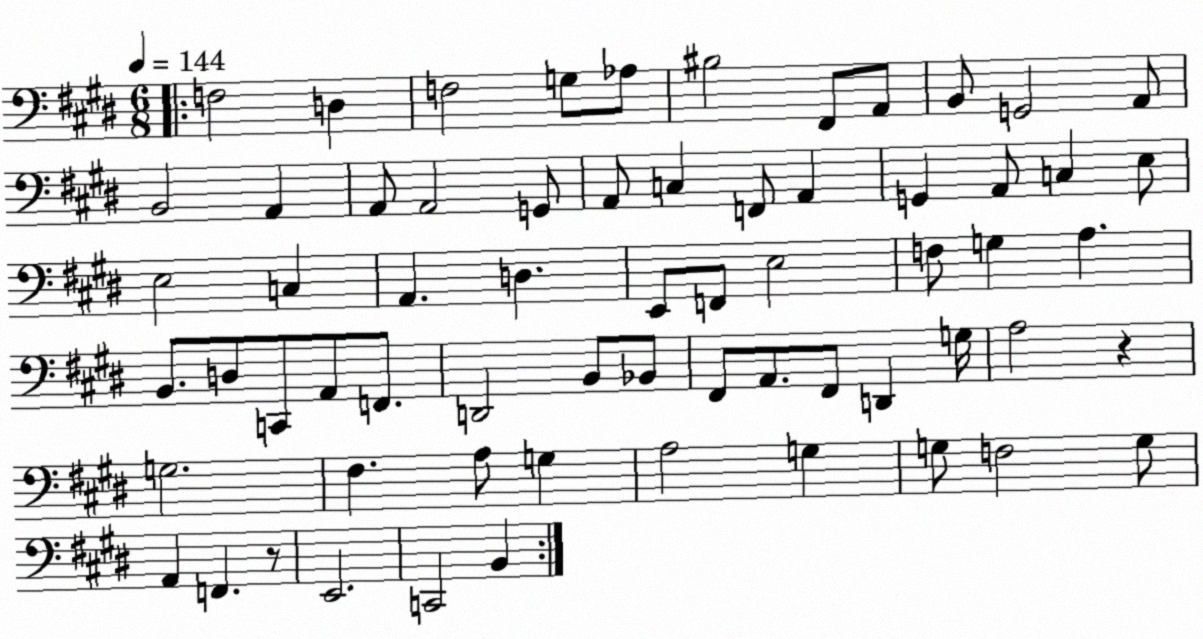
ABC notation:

X:1
T:
M:6/8
L:1/8
Q:1/4=144
K:E clef=bass
|: =F,4 =D,2 | =F,4 =G, _A, | ^B,4 F,, A,, | B,, =G,,4 A,, |
B,,4 A,,2 | A,, A,,4 =G,, | A,, =C,2 =F,, A,,2 | =G,,2 A,, =C,2 E, |
E,4 =C,2 | A,,3 =D,3 | E,, =F,, E,4 | =F, =G,2 A,3 |
B,,3/2 =D, =C,, A,, =F,,3/2 | =D,,4 B,, _B,, | F,, A,,3/2 F,, =D,,2 =G,/2 | A,4 z2 |
=G,6 | F,3 A, =G,2 | A,4 =G,2 | =G, =F,4 =G, |
A,,2 =F,,3 z | E,,6 | =C,,4 B,,2 :|